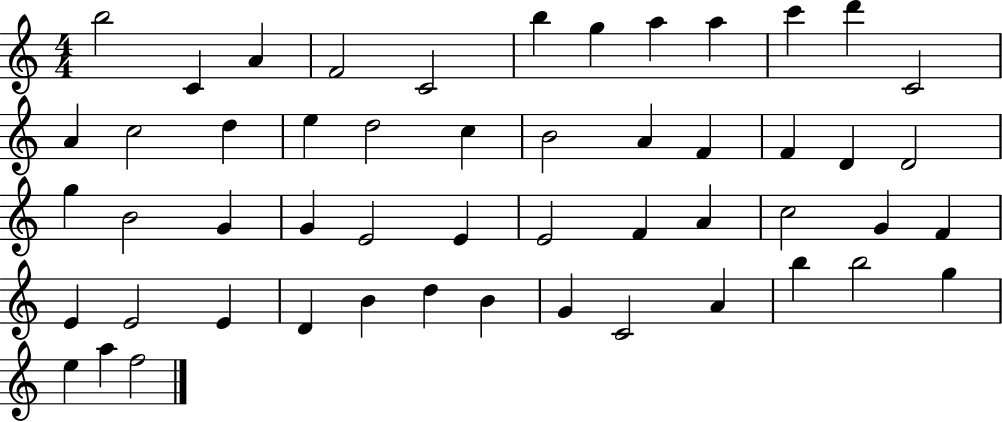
{
  \clef treble
  \numericTimeSignature
  \time 4/4
  \key c \major
  b''2 c'4 a'4 | f'2 c'2 | b''4 g''4 a''4 a''4 | c'''4 d'''4 c'2 | \break a'4 c''2 d''4 | e''4 d''2 c''4 | b'2 a'4 f'4 | f'4 d'4 d'2 | \break g''4 b'2 g'4 | g'4 e'2 e'4 | e'2 f'4 a'4 | c''2 g'4 f'4 | \break e'4 e'2 e'4 | d'4 b'4 d''4 b'4 | g'4 c'2 a'4 | b''4 b''2 g''4 | \break e''4 a''4 f''2 | \bar "|."
}